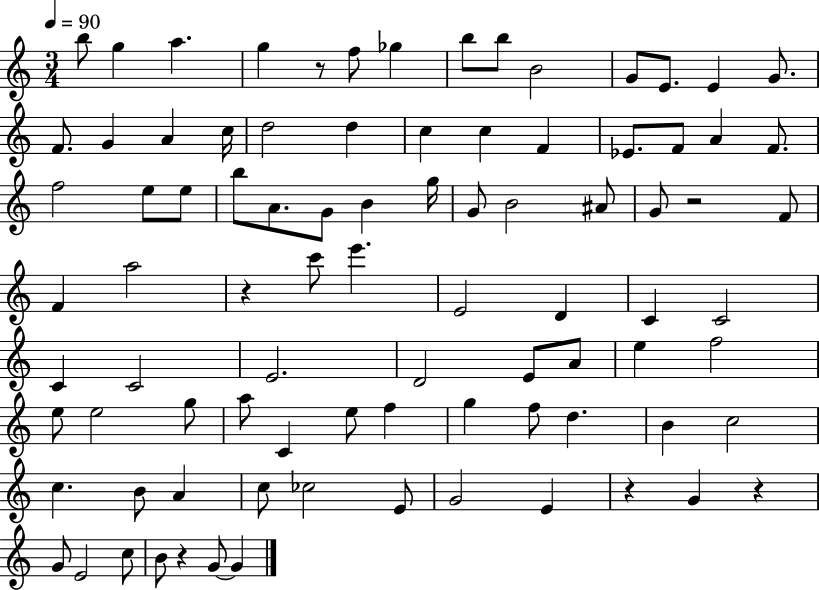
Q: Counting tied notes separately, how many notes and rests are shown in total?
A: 88